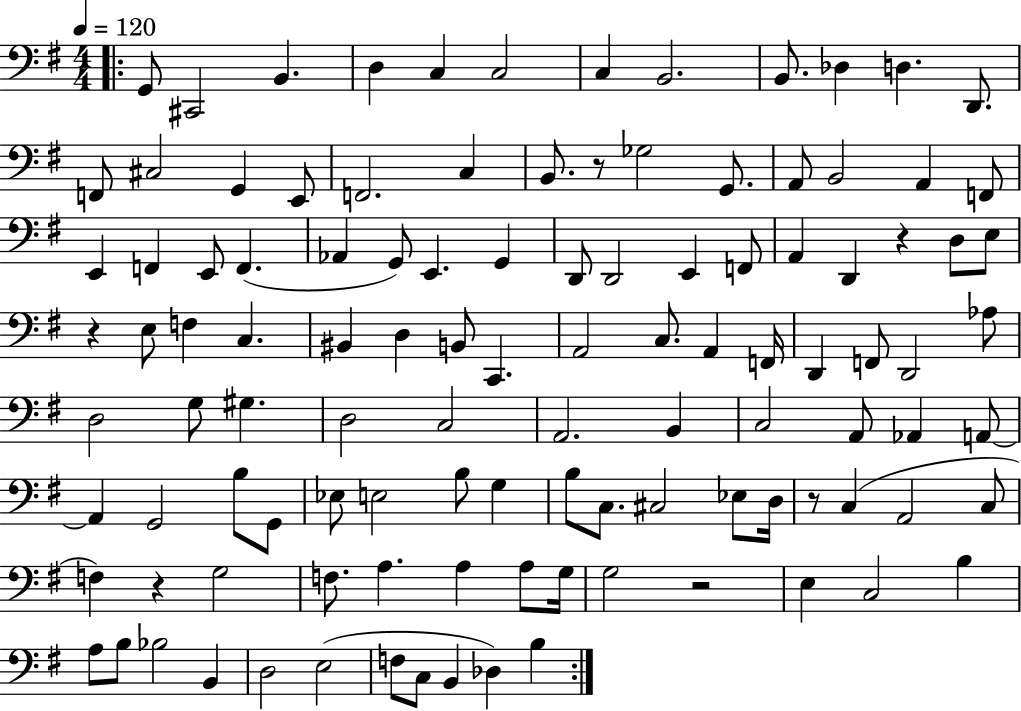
G2/e C#2/h B2/q. D3/q C3/q C3/h C3/q B2/h. B2/e. Db3/q D3/q. D2/e. F2/e C#3/h G2/q E2/e F2/h. C3/q B2/e. R/e Gb3/h G2/e. A2/e B2/h A2/q F2/e E2/q F2/q E2/e F2/q. Ab2/q G2/e E2/q. G2/q D2/e D2/h E2/q F2/e A2/q D2/q R/q D3/e E3/e R/q E3/e F3/q C3/q. B#2/q D3/q B2/e C2/q. A2/h C3/e. A2/q F2/s D2/q F2/e D2/h Ab3/e D3/h G3/e G#3/q. D3/h C3/h A2/h. B2/q C3/h A2/e Ab2/q A2/e A2/q G2/h B3/e G2/e Eb3/e E3/h B3/e G3/q B3/e C3/e. C#3/h Eb3/e D3/s R/e C3/q A2/h C3/e F3/q R/q G3/h F3/e. A3/q. A3/q A3/e G3/s G3/h R/h E3/q C3/h B3/q A3/e B3/e Bb3/h B2/q D3/h E3/h F3/e C3/e B2/q Db3/q B3/q